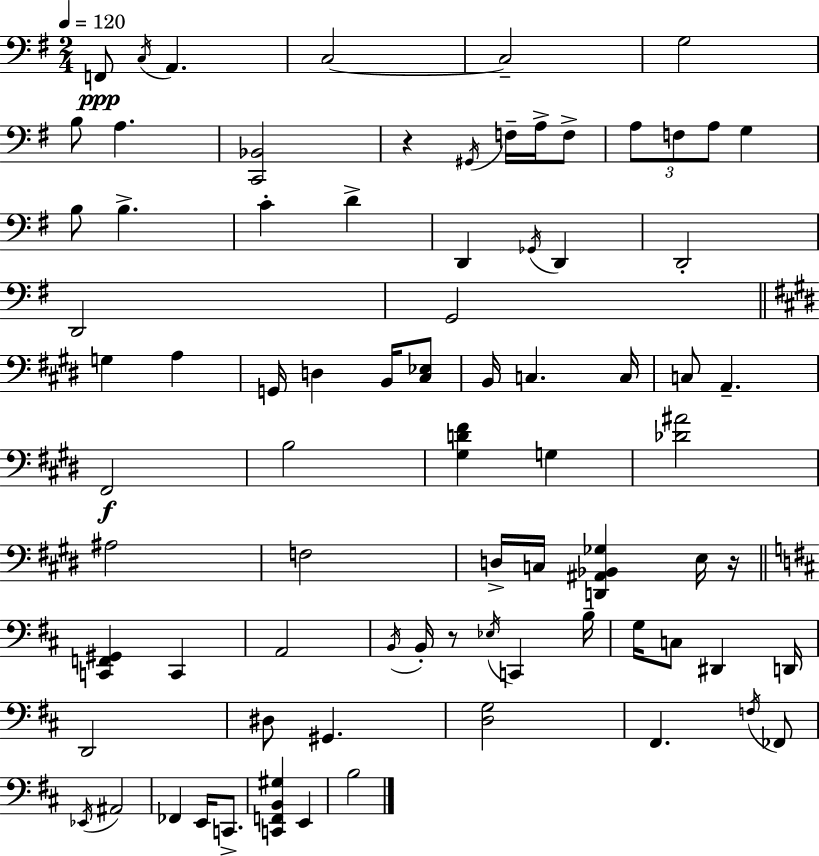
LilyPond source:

{
  \clef bass
  \numericTimeSignature
  \time 2/4
  \key g \major
  \tempo 4 = 120
  f,8\ppp \acciaccatura { c16 } a,4. | c2~ | c2-- | g2 | \break b8 a4. | <c, bes,>2 | r4 \acciaccatura { gis,16 } f16-- a16-> f8-> | \tuplet 3/2 { a8 f8 a8 } g4 | \break b8 b4.-> | c'4-. d'4-> | d,4 \acciaccatura { ges,16 } d,4 | d,2-. | \break d,2 | g,2 | \bar "||" \break \key e \major g4 a4 | g,16 d4 b,16 <cis ees>8 | b,16 c4. c16 | c8 a,4.-- | \break fis,2\f | b2 | <gis d' fis'>4 g4 | <des' ais'>2 | \break ais2 | f2 | d16-> c16 <d, ais, bes, ges>4 e16 r16 | \bar "||" \break \key b \minor <c, f, gis,>4 c,4 | a,2 | \acciaccatura { b,16 } b,16-. r8 \acciaccatura { ees16 } c,4 b16-- | g16 c8 dis,4 d,16 | \break d,2 | dis8 gis,4. | <d g>2 | fis,4. \acciaccatura { f16 } fes,8 | \break \acciaccatura { ees,16 } ais,2 | fes,4 e,16 c,8.-> | <c, f, b, gis>4 e,4 | b2 | \break \bar "|."
}